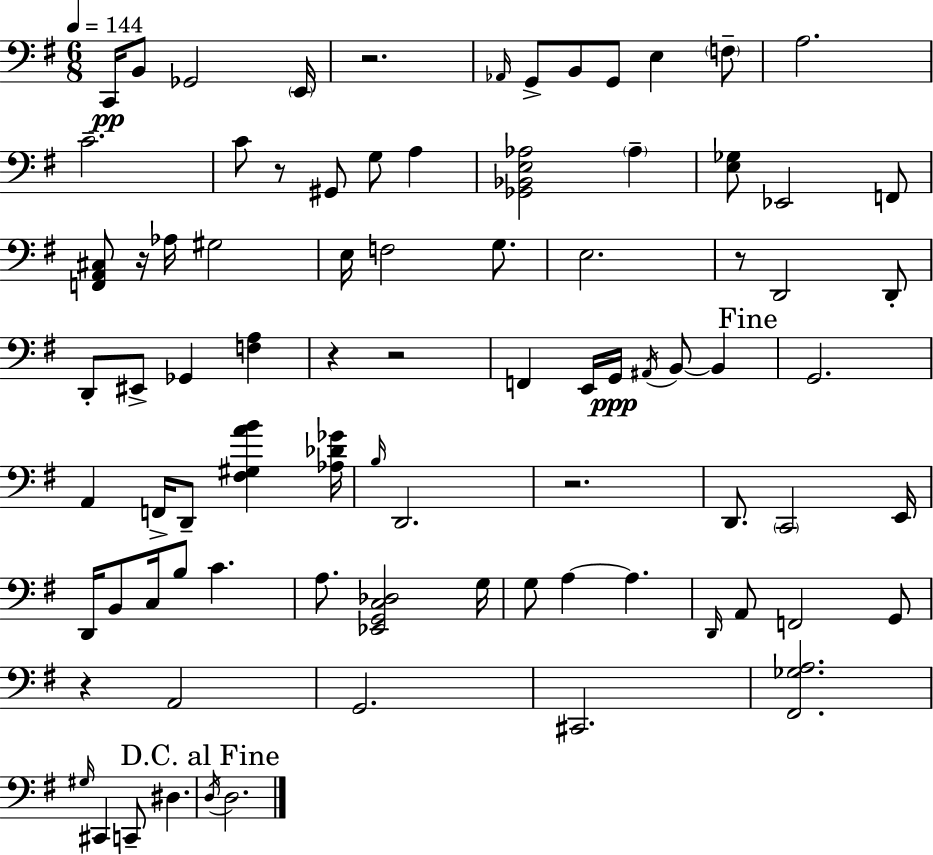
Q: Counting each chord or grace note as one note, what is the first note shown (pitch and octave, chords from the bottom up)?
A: C2